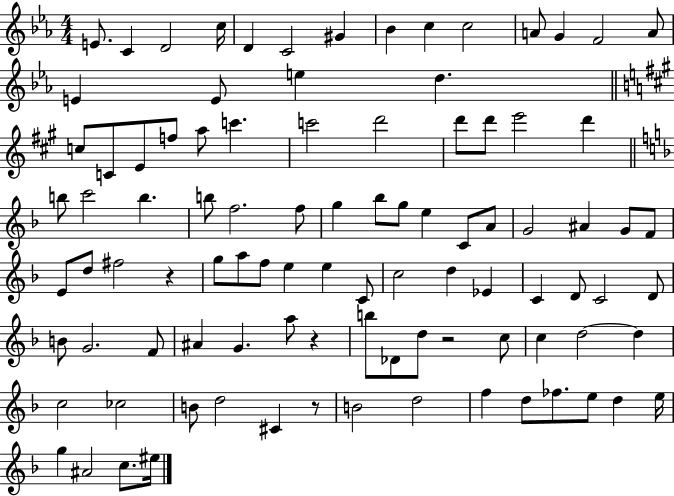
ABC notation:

X:1
T:
M:4/4
L:1/8
K:Eb
=E3/2 C2 D4 c/2 | D2 C4 ^G2 | B2 c2 c4 | =A G2 F4 =A |
=E2 =E =e2 d3 ||
K:A
=c =C E =f a =c'3 | =c'4 d'4 | d' d' e'4 d'2 ||
K:F
=b c'4 =b3 | =b f6 f | g2 b g e2 C A | G4 ^A2 G F |
E d ^f4 z2 | g a f e2 e2 C | c4 d2 _E2 | C2 D C4 D |
=B G6 F | ^A2 G3 =a z2 | =b _D =d z4 c | c2 d4- d2 |
c4 _c4 | =B d4 ^C2 z | =B4 d4 | f2 d _f3/2 e d2 e/2 |
g2 ^A4 c3/2 ^e/2 |]